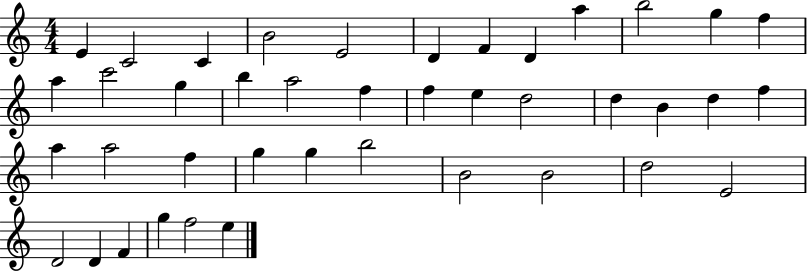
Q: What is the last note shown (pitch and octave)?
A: E5